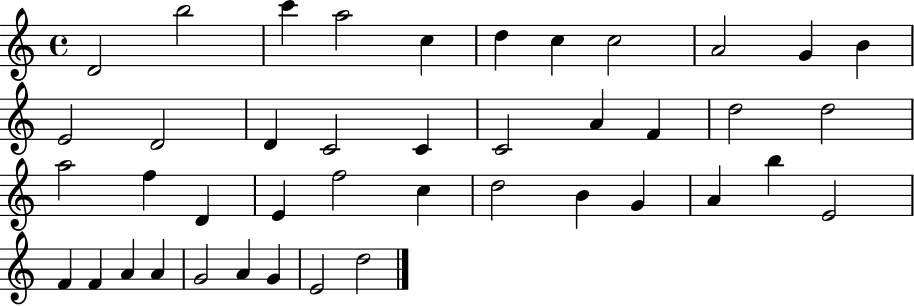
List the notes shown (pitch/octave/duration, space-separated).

D4/h B5/h C6/q A5/h C5/q D5/q C5/q C5/h A4/h G4/q B4/q E4/h D4/h D4/q C4/h C4/q C4/h A4/q F4/q D5/h D5/h A5/h F5/q D4/q E4/q F5/h C5/q D5/h B4/q G4/q A4/q B5/q E4/h F4/q F4/q A4/q A4/q G4/h A4/q G4/q E4/h D5/h